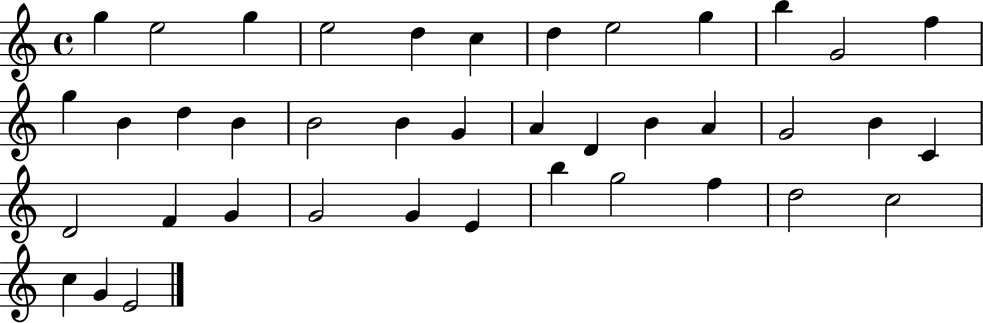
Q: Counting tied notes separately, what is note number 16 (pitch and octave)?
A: B4